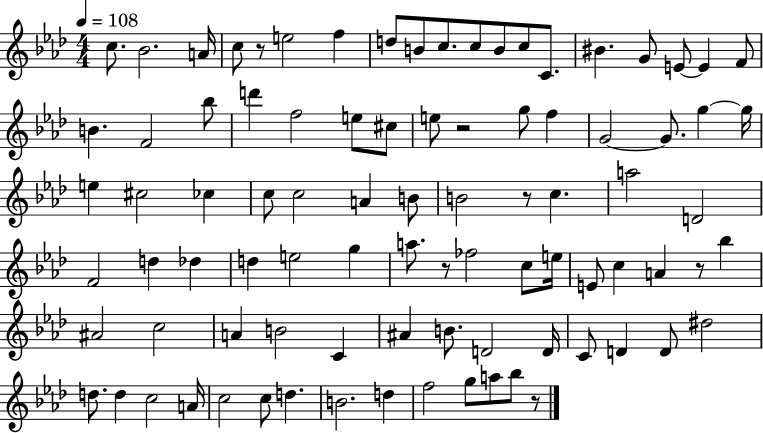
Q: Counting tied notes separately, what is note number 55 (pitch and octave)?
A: C5